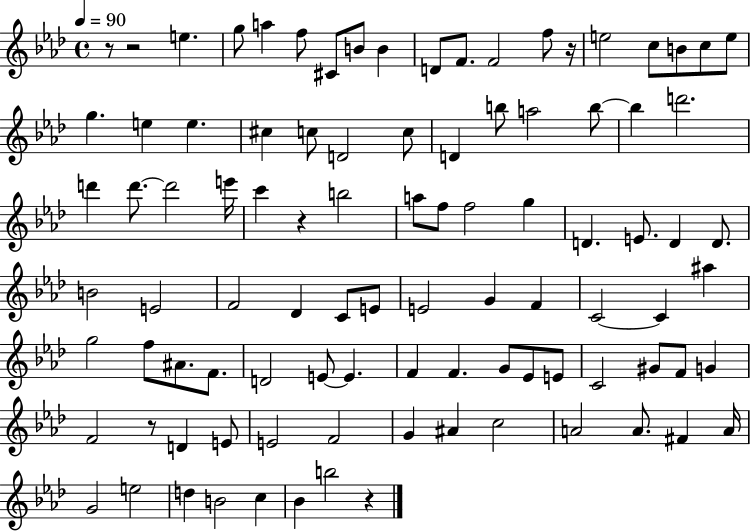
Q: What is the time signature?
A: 4/4